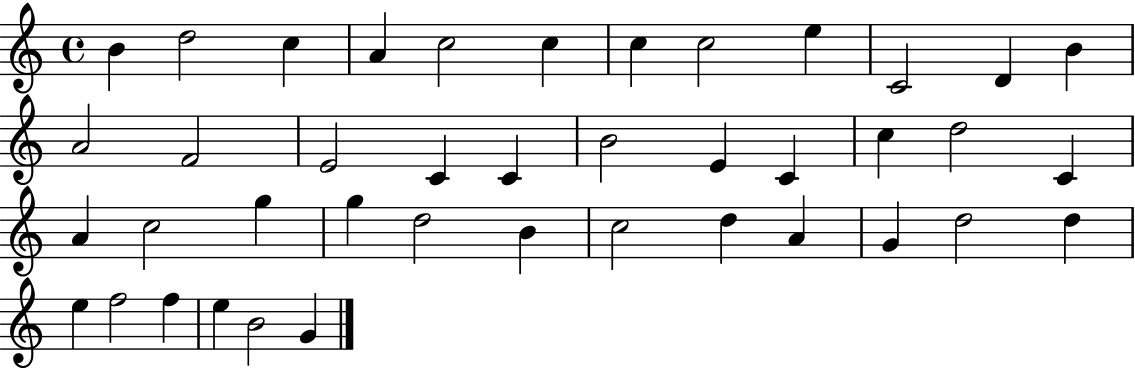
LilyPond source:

{
  \clef treble
  \time 4/4
  \defaultTimeSignature
  \key c \major
  b'4 d''2 c''4 | a'4 c''2 c''4 | c''4 c''2 e''4 | c'2 d'4 b'4 | \break a'2 f'2 | e'2 c'4 c'4 | b'2 e'4 c'4 | c''4 d''2 c'4 | \break a'4 c''2 g''4 | g''4 d''2 b'4 | c''2 d''4 a'4 | g'4 d''2 d''4 | \break e''4 f''2 f''4 | e''4 b'2 g'4 | \bar "|."
}